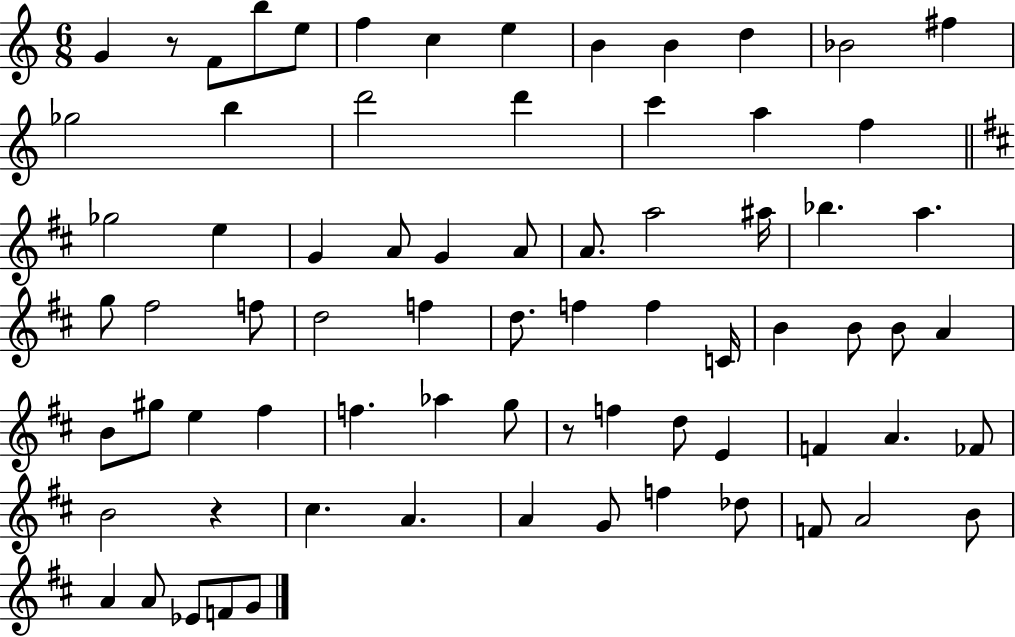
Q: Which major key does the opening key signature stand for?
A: C major